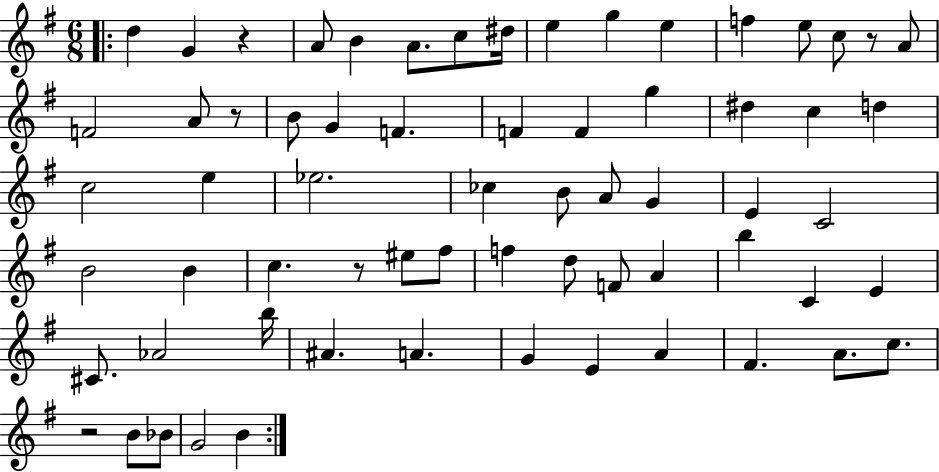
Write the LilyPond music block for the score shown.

{
  \clef treble
  \numericTimeSignature
  \time 6/8
  \key g \major
  \repeat volta 2 { \bar ".|:" d''4 g'4 r4 | a'8 b'4 a'8. c''8 dis''16 | e''4 g''4 e''4 | f''4 e''8 c''8 r8 a'8 | \break f'2 a'8 r8 | b'8 g'4 f'4. | f'4 f'4 g''4 | dis''4 c''4 d''4 | \break c''2 e''4 | ees''2. | ces''4 b'8 a'8 g'4 | e'4 c'2 | \break b'2 b'4 | c''4. r8 eis''8 fis''8 | f''4 d''8 f'8 a'4 | b''4 c'4 e'4 | \break cis'8. aes'2 b''16 | ais'4. a'4. | g'4 e'4 a'4 | fis'4. a'8. c''8. | \break r2 b'8 bes'8 | g'2 b'4 | }
}